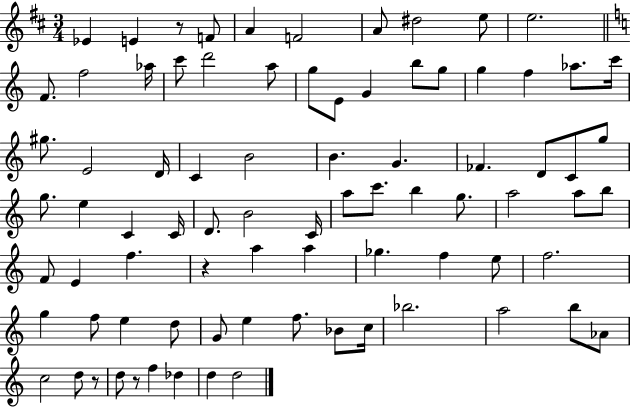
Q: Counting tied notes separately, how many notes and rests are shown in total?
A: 82